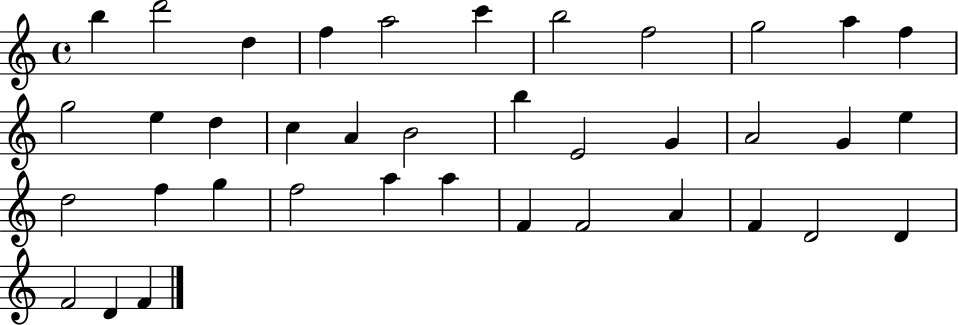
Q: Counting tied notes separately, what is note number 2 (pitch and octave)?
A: D6